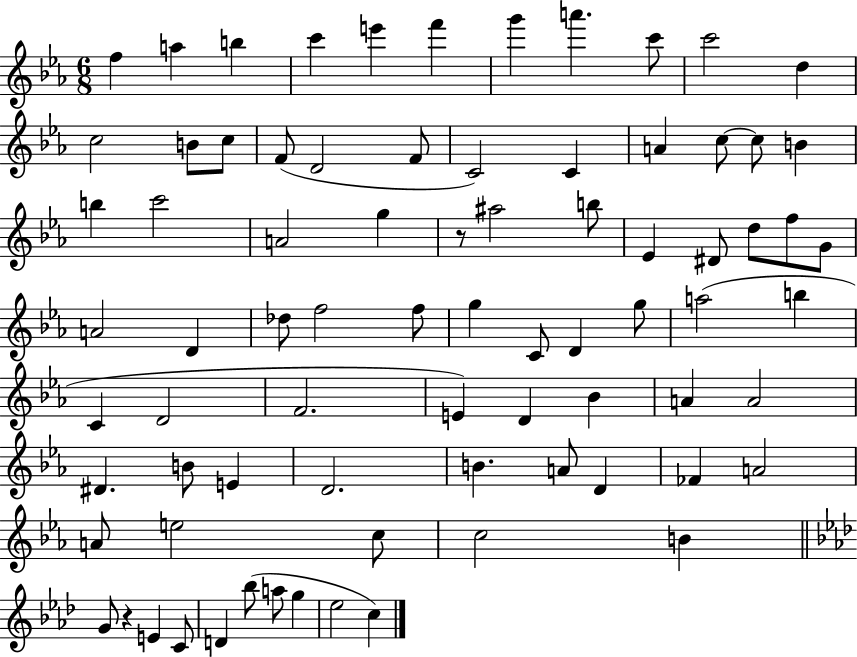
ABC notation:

X:1
T:
M:6/8
L:1/8
K:Eb
f2 =a2 =b2 | c'2 =e'2 f'2 | g'2 =a'3 c' | c'4 d2 |
c4 =B c | (F D4 F | C4) C2 | =A2 c- c =B2 |
=b2 c'4 | =A4 g2 | z ^a4 =b | E2 ^D =d f G |
=A4 D2 | _d f4 f | g2 C D2 g | (=a4 =b2 |
C2 D4 | F6 | =E2) D2 B2 | =A2 =A4 |
^D3 =B =E2 | D6 | =B3 =A D2 | _F2 =A4 |
=A =e4 c | c4 =B2 ||
K:Ab
G z2 =E2 C | =D2 (b =a g2 | e4 c2) |]